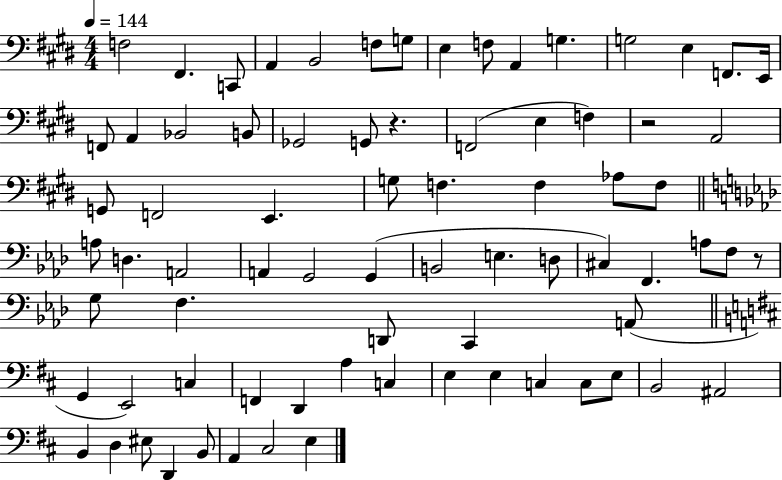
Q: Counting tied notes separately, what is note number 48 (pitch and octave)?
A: F3